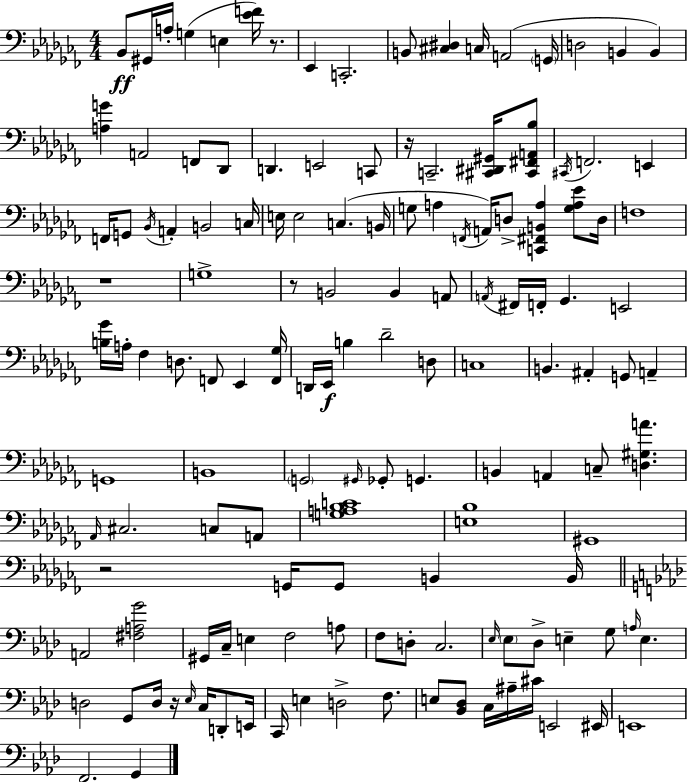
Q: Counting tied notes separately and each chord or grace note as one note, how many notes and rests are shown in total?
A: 139